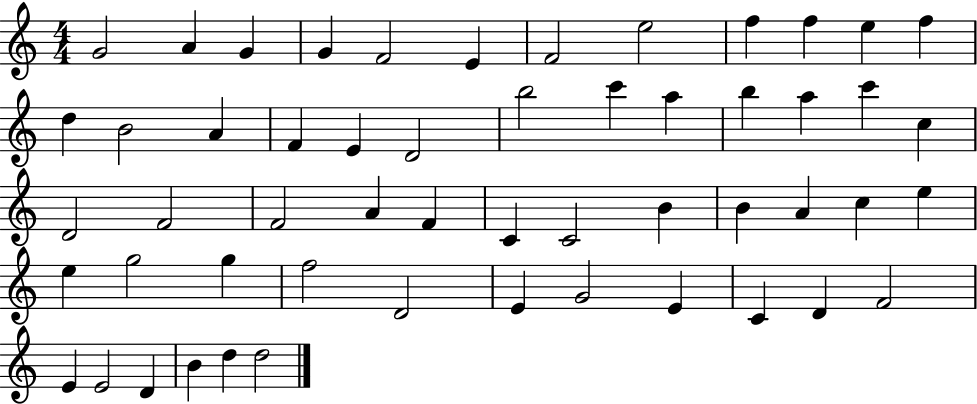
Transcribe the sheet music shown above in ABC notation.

X:1
T:
M:4/4
L:1/8
K:C
G4 A2 G2 | G2 F4 E2 | F4 e4 | f2 f2 e2 f2 |
d2 B4 A2 | F2 E2 D4 | b4 c'2 a2 | b2 a2 c'2 c2 |
D4 F4 | F4 A2 F2 | C2 C4 B2 | B2 A2 c2 e2 |
e2 g4 g2 | f4 D4 | E2 G4 E2 | C2 D2 F4 |
E2 E4 D2 | B2 d2 d4 |]